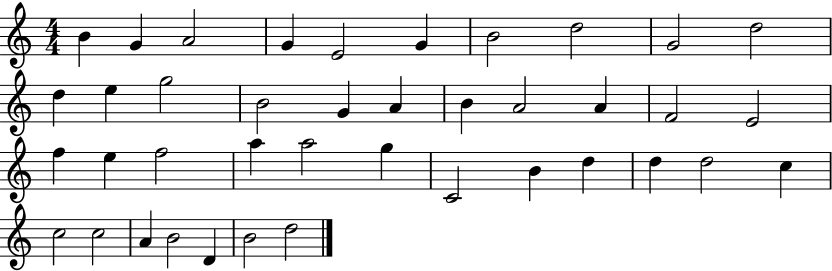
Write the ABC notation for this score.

X:1
T:
M:4/4
L:1/8
K:C
B2 G2 A4 | G2 E4 G2 | B4 d4 | G4 d4 |
d2 e2 g4 | B4 G2 A2 | B2 A4 A2 | F4 E4 |
f2 e2 f4 | a2 a4 g2 | C4 B2 d2 | d2 d4 c2 |
c4 c4 | A2 B4 D2 | B4 d4 |]